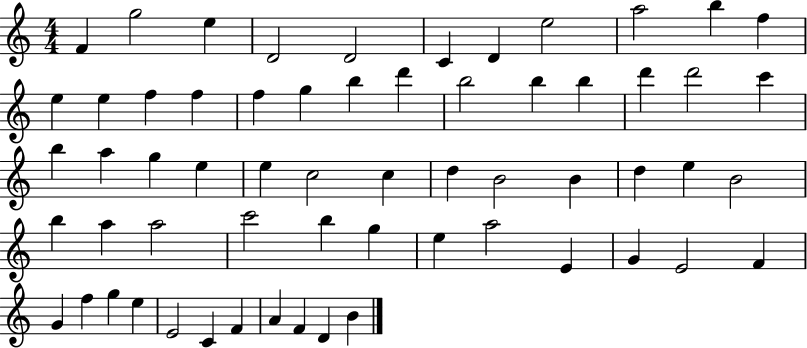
{
  \clef treble
  \numericTimeSignature
  \time 4/4
  \key c \major
  f'4 g''2 e''4 | d'2 d'2 | c'4 d'4 e''2 | a''2 b''4 f''4 | \break e''4 e''4 f''4 f''4 | f''4 g''4 b''4 d'''4 | b''2 b''4 b''4 | d'''4 d'''2 c'''4 | \break b''4 a''4 g''4 e''4 | e''4 c''2 c''4 | d''4 b'2 b'4 | d''4 e''4 b'2 | \break b''4 a''4 a''2 | c'''2 b''4 g''4 | e''4 a''2 e'4 | g'4 e'2 f'4 | \break g'4 f''4 g''4 e''4 | e'2 c'4 f'4 | a'4 f'4 d'4 b'4 | \bar "|."
}